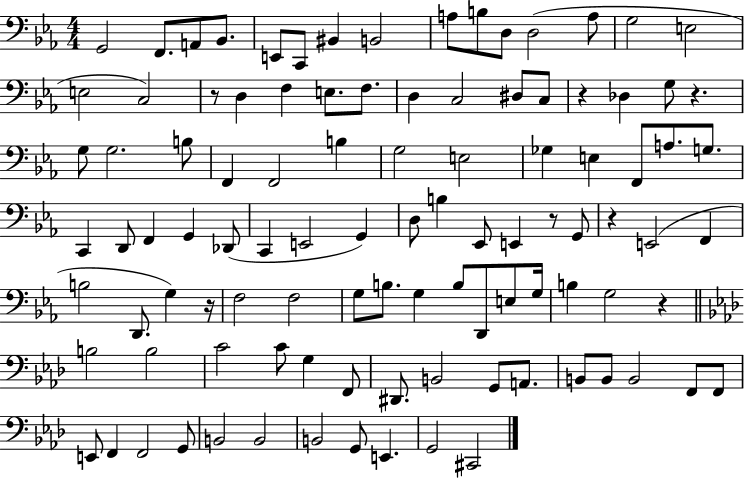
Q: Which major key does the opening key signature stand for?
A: Eb major